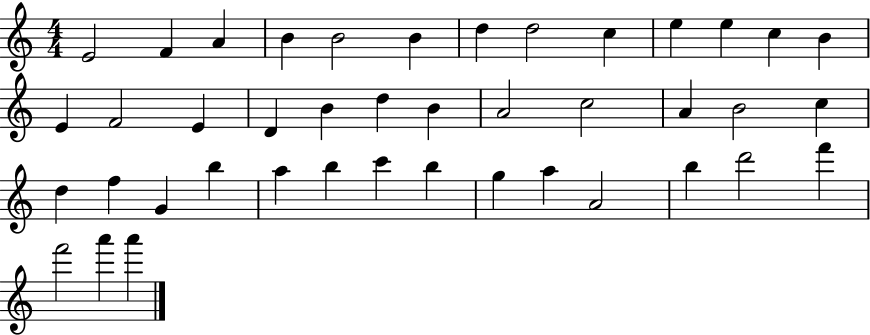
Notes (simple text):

E4/h F4/q A4/q B4/q B4/h B4/q D5/q D5/h C5/q E5/q E5/q C5/q B4/q E4/q F4/h E4/q D4/q B4/q D5/q B4/q A4/h C5/h A4/q B4/h C5/q D5/q F5/q G4/q B5/q A5/q B5/q C6/q B5/q G5/q A5/q A4/h B5/q D6/h F6/q F6/h A6/q A6/q